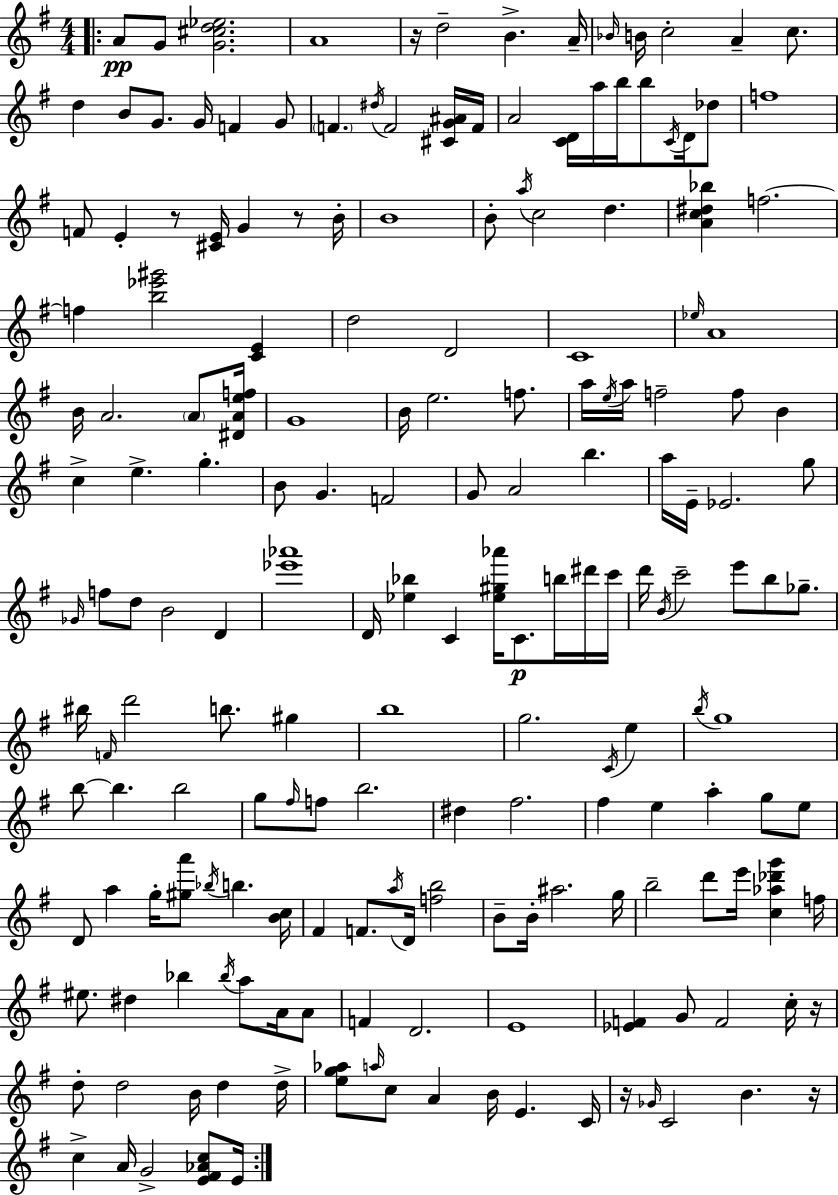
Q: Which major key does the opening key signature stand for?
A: G major